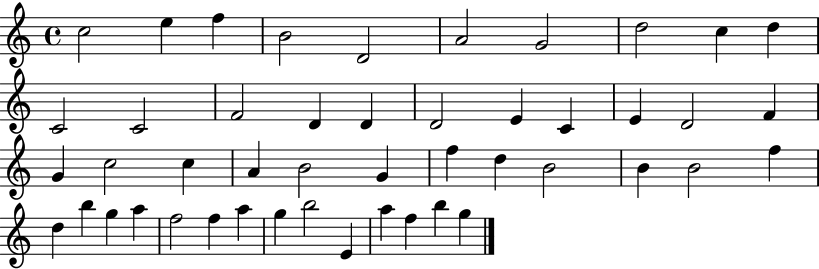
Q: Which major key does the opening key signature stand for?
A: C major